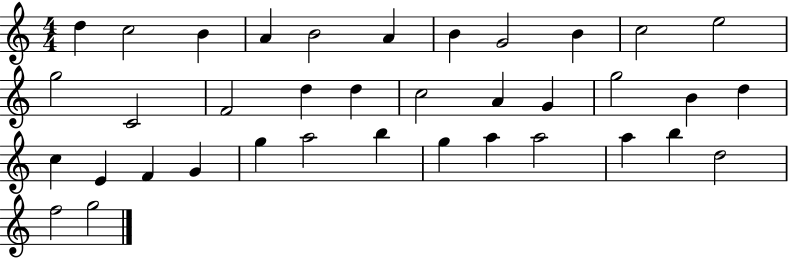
D5/q C5/h B4/q A4/q B4/h A4/q B4/q G4/h B4/q C5/h E5/h G5/h C4/h F4/h D5/q D5/q C5/h A4/q G4/q G5/h B4/q D5/q C5/q E4/q F4/q G4/q G5/q A5/h B5/q G5/q A5/q A5/h A5/q B5/q D5/h F5/h G5/h